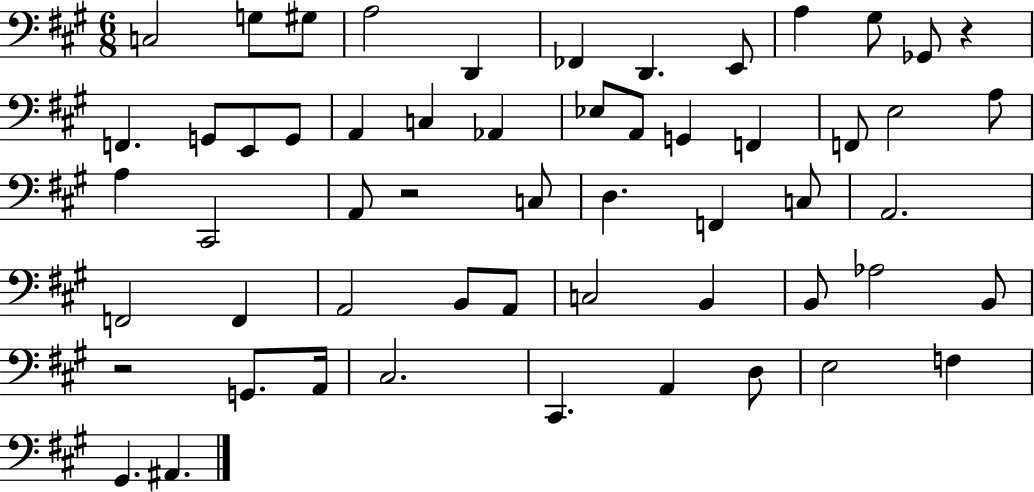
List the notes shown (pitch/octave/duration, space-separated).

C3/h G3/e G#3/e A3/h D2/q Fb2/q D2/q. E2/e A3/q G#3/e Gb2/e R/q F2/q. G2/e E2/e G2/e A2/q C3/q Ab2/q Eb3/e A2/e G2/q F2/q F2/e E3/h A3/e A3/q C#2/h A2/e R/h C3/e D3/q. F2/q C3/e A2/h. F2/h F2/q A2/h B2/e A2/e C3/h B2/q B2/e Ab3/h B2/e R/h G2/e. A2/s C#3/h. C#2/q. A2/q D3/e E3/h F3/q G#2/q. A#2/q.